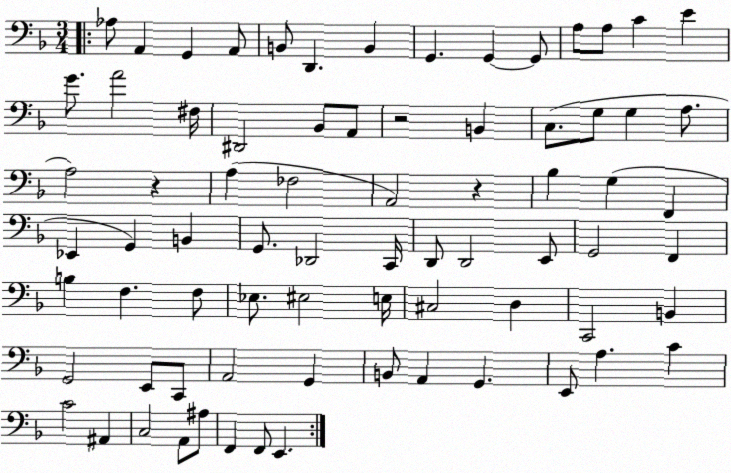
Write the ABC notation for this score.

X:1
T:
M:3/4
L:1/8
K:F clef=bass
|: _A, =A,,2 G,,2 =A,, | =B,, D,,3 =B,,2 | G,,3 G,,2- G,, | A, A, C2 E2 |
G3/2 A4 ^F,/2 | ^D,,4 B,, A,, | z4 =B,,2 | (C,3/2 G, G,2 A,3/2 |
A,4) z2 | (A,2 _F,4 | A,,4) z2 | B,2 (G,2 F,,2 |
_E,,2 G,,2) =B,,2 | G,,3/2 _D,,4 C,,/2 | D,, D,,4 E,, | G,,4 F,,2 |
=B,2 F,3 F, | _E,3/2 ^E,4 =E,/2 | ^C,4 D,2 | C,,4 =B,,2 |
G,,4 E,, C,, | A,,4 G,,2 | =B,, A,,2 G,,3 | E,, A,3 C2 |
C4 ^A,,2 | C,4 A,, ^A, | F,,2 F,, E,,3 :|